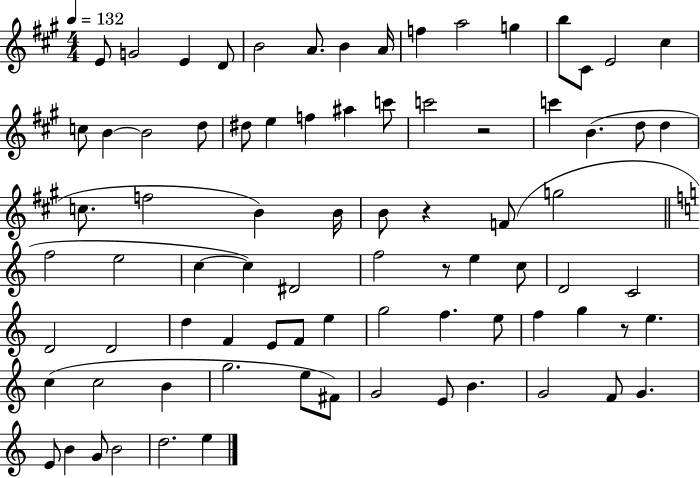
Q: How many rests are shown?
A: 4